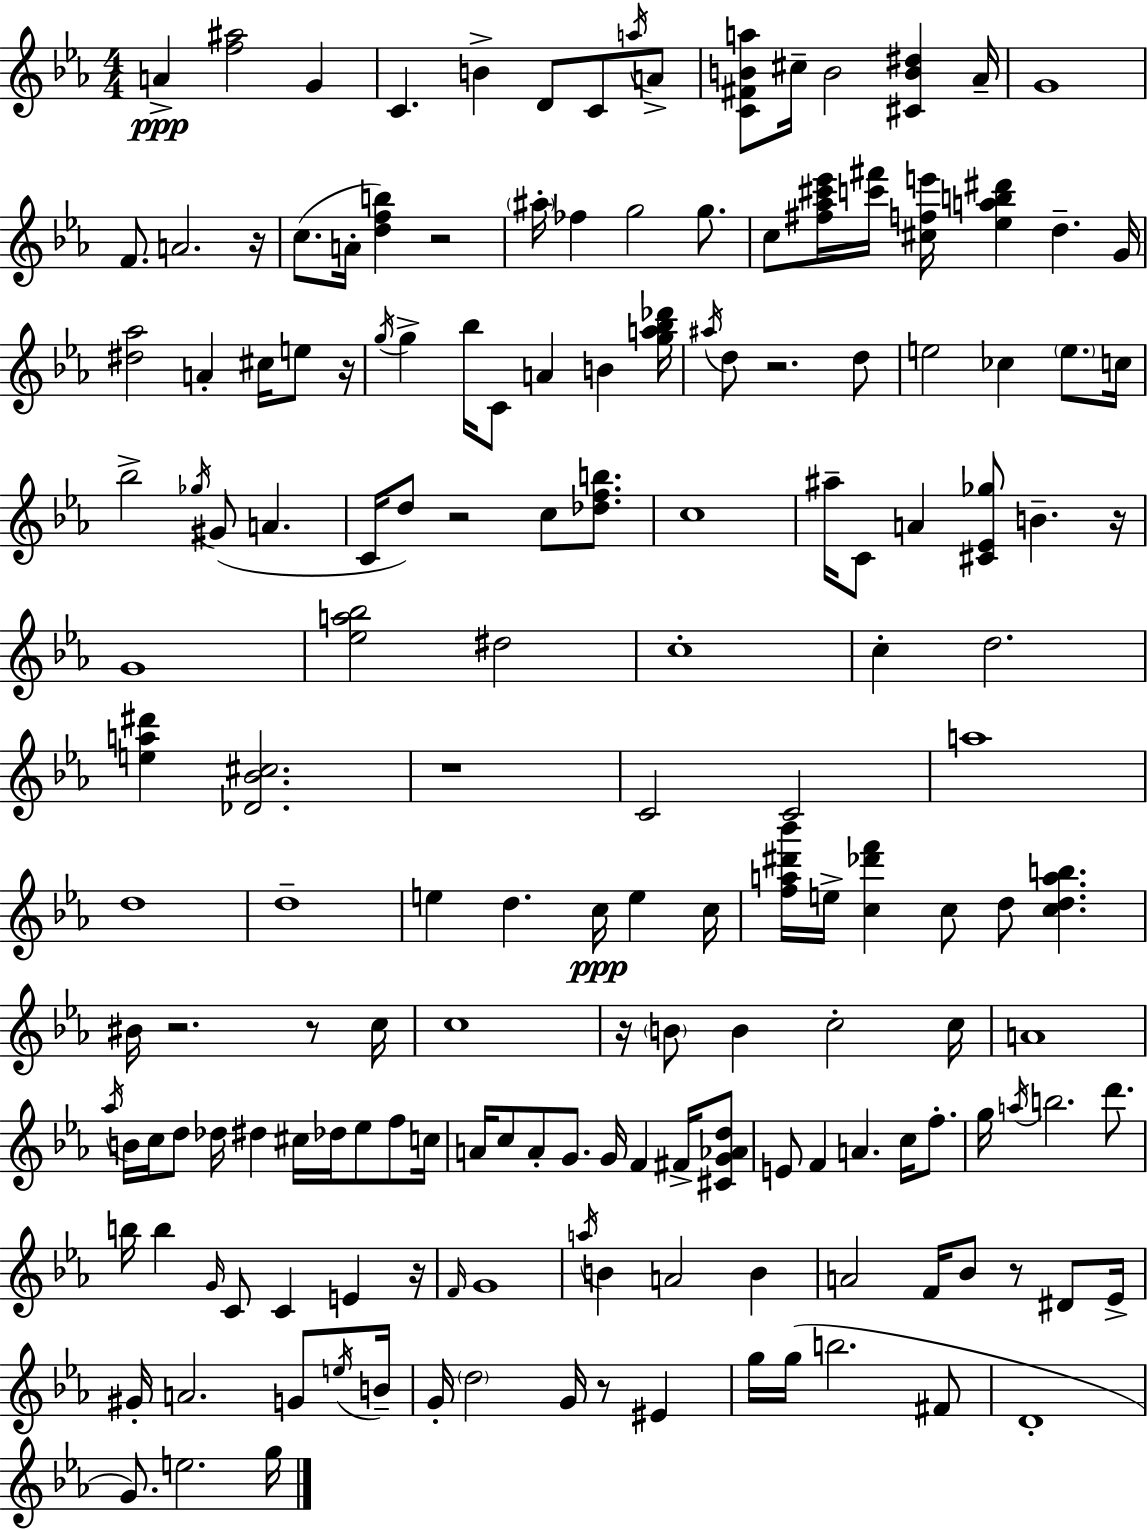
{
  \clef treble
  \numericTimeSignature
  \time 4/4
  \key c \minor
  a'4->\ppp <f'' ais''>2 g'4 | c'4. b'4-> d'8 c'8 \acciaccatura { a''16 } a'8-> | <c' fis' b' a''>8 cis''16-- b'2 <cis' b' dis''>4 aes'16-- | g'1 | \break f'8. a'2. r16 | c''8.( a'16-. <d'' f'' b''>4) r2 | \parenthesize ais''16-. fes''4 g''2 g''8. | c''8 <fis'' aes'' cis''' ees'''>16 <c''' fis'''>16 <cis'' f'' e'''>16 <ees'' a'' b'' dis'''>4 d''4.-- g'16 | \break <dis'' aes''>2 a'4-. cis''16 e''8 r16 | \acciaccatura { g''16 } g''4-> bes''16 c'8 a'4 b'4 <g'' a'' bes'' des'''>16 | \acciaccatura { ais''16 } d''8 r2. d''8 | e''2 ces''4 \parenthesize e''8. c''16 | \break bes''2-> \acciaccatura { ges''16 } gis'8( a'4. | c'16 d''8) r2 c''8 <des'' f'' b''>8. | c''1 | ais''16-- c'8 a'4 <cis' ees' ges''>8 b'4.-- r16 | \break g'1 | <ees'' a'' bes''>2 dis''2 | c''1-. | c''4-. d''2. | \break <e'' a'' dis'''>4 <des' bes' cis''>2. | r1 | c'2 c'2 | a''1 | \break d''1 | d''1-- | e''4 d''4. c''16\ppp e''4 c''16 | <f'' a'' dis''' bes'''>16 e''16-> <c'' des''' f'''>4 c''8 d''8 <c'' d'' a'' b''>4. | \break bis'16 r2. r8 c''16 | c''1 | r16 \parenthesize b'8 b'4 c''2-. c''16 | a'1 | \break \acciaccatura { aes''16 } b'16 c''16 d''8 des''16 dis''4 cis''16 des''16 ees''8 f''8 c''16 | a'16 c''8 a'8-. g'8. g'16 f'4 fis'16-> <cis' g' aes' d''>8 | e'8 f'4 a'4. c''16 f''8.-. | g''16 \acciaccatura { a''16 } b''2. d'''8. | \break b''16 b''4 \grace { g'16 } c'8 c'4 e'4 r16 | \grace { f'16 } g'1 | \acciaccatura { a''16 } b'4 a'2 b'4 | a'2 f'16 bes'8 r8 dis'8 ees'16-> | \break gis'16-. a'2. g'8 \acciaccatura { e''16 } b'16-- | g'16-. \parenthesize d''2 g'16 r8 eis'4 | g''16 g''16( b''2. fis'8 | d'1-. | \break g'8.) e''2. g''16 | \bar "|."
}